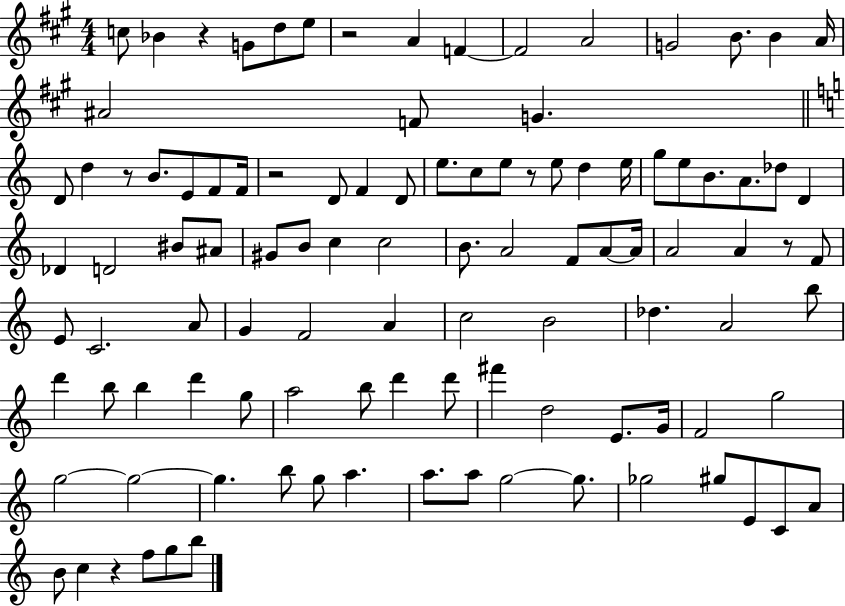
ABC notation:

X:1
T:
M:4/4
L:1/8
K:A
=c _B2 z2 =G d e | z4 A2 =F2- | =F4 A4 | =G4 B3/2 B2 A/2 |
^A4 =F =G3 ||
K:C
D d2 z B3/2 E F F/2 | z4 D F2 D | e3/2 c e z e d2 e/2 | g e B3/2 A3/2 _d =D2 |
_D2 =D4 ^B ^A | ^G B c2 c4 | B3/2 A4 F A- A/2 | A4 A2 z F |
E C6 A | G2 F4 A2 | c4 B4 | _d3 A4 b |
d'2 b b2 d'2 g | a4 b d'2 d' | ^f'2 d4 E3/2 G/2 | F4 g4 |
g4- g4- | g3 b g a3 | a3/2 a g4- g3/2 | _g4 ^g E C A |
B c2 z2 f g b |]